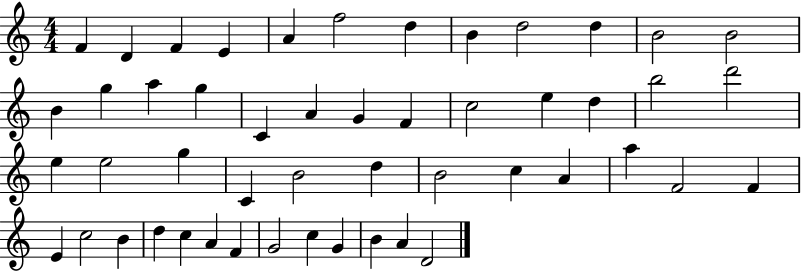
F4/q D4/q F4/q E4/q A4/q F5/h D5/q B4/q D5/h D5/q B4/h B4/h B4/q G5/q A5/q G5/q C4/q A4/q G4/q F4/q C5/h E5/q D5/q B5/h D6/h E5/q E5/h G5/q C4/q B4/h D5/q B4/h C5/q A4/q A5/q F4/h F4/q E4/q C5/h B4/q D5/q C5/q A4/q F4/q G4/h C5/q G4/q B4/q A4/q D4/h